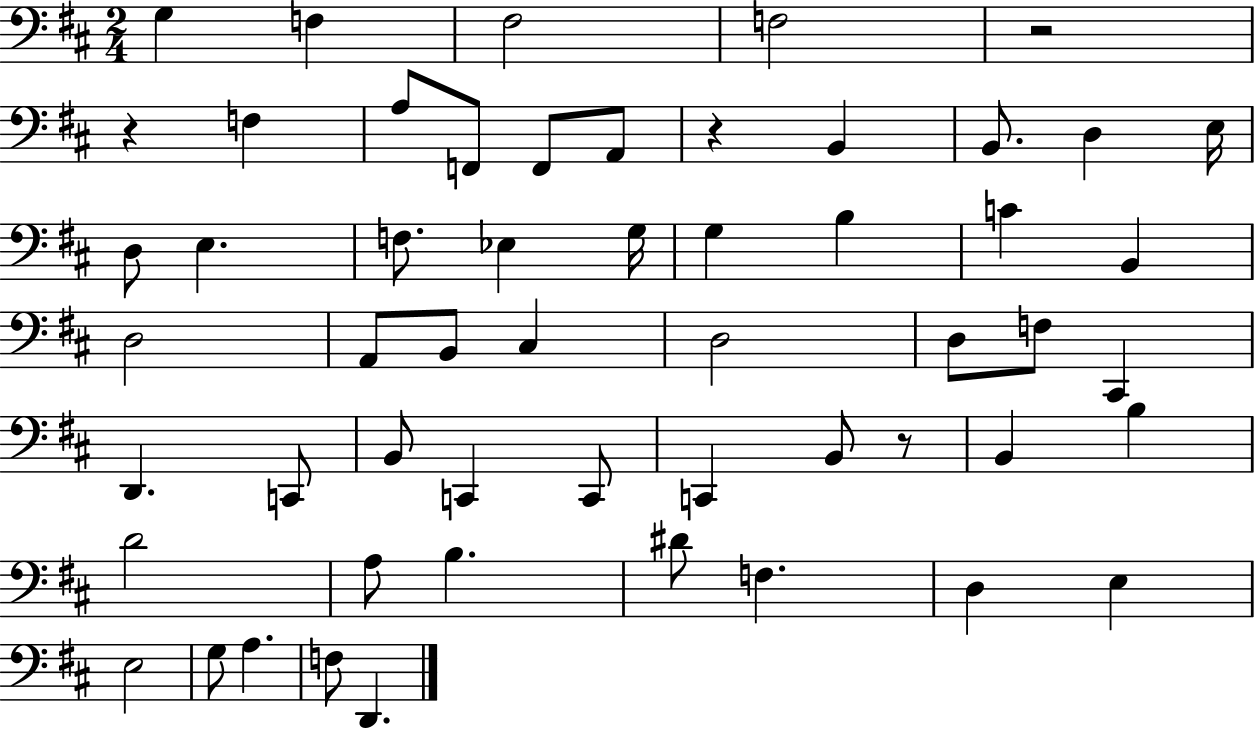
X:1
T:
M:2/4
L:1/8
K:D clef=bass
G,2 =F,2 | F,4 | =F,4 | z4 |
z2 =F,2 | A, =F,, =F,, A,, | z2 B,,2 | B,,3/2 D,2 E,/2 |
D, E,3 | =F,3/2 _E,2 G,/2 | G,2 B,2 | =C2 B,,2 |
D,4 | A,, B,, C,2 | D,4 | D, =F, C,,2 |
D,,3 =C,, | B,, =C,,2 =C,, | =C,,2 B,, z | B,,2 B,2 |
D4 | A, B,3 | ^D =F,3 | D,2 E,2 |
E,4 | G, A,3 | =F, D,,3 |]